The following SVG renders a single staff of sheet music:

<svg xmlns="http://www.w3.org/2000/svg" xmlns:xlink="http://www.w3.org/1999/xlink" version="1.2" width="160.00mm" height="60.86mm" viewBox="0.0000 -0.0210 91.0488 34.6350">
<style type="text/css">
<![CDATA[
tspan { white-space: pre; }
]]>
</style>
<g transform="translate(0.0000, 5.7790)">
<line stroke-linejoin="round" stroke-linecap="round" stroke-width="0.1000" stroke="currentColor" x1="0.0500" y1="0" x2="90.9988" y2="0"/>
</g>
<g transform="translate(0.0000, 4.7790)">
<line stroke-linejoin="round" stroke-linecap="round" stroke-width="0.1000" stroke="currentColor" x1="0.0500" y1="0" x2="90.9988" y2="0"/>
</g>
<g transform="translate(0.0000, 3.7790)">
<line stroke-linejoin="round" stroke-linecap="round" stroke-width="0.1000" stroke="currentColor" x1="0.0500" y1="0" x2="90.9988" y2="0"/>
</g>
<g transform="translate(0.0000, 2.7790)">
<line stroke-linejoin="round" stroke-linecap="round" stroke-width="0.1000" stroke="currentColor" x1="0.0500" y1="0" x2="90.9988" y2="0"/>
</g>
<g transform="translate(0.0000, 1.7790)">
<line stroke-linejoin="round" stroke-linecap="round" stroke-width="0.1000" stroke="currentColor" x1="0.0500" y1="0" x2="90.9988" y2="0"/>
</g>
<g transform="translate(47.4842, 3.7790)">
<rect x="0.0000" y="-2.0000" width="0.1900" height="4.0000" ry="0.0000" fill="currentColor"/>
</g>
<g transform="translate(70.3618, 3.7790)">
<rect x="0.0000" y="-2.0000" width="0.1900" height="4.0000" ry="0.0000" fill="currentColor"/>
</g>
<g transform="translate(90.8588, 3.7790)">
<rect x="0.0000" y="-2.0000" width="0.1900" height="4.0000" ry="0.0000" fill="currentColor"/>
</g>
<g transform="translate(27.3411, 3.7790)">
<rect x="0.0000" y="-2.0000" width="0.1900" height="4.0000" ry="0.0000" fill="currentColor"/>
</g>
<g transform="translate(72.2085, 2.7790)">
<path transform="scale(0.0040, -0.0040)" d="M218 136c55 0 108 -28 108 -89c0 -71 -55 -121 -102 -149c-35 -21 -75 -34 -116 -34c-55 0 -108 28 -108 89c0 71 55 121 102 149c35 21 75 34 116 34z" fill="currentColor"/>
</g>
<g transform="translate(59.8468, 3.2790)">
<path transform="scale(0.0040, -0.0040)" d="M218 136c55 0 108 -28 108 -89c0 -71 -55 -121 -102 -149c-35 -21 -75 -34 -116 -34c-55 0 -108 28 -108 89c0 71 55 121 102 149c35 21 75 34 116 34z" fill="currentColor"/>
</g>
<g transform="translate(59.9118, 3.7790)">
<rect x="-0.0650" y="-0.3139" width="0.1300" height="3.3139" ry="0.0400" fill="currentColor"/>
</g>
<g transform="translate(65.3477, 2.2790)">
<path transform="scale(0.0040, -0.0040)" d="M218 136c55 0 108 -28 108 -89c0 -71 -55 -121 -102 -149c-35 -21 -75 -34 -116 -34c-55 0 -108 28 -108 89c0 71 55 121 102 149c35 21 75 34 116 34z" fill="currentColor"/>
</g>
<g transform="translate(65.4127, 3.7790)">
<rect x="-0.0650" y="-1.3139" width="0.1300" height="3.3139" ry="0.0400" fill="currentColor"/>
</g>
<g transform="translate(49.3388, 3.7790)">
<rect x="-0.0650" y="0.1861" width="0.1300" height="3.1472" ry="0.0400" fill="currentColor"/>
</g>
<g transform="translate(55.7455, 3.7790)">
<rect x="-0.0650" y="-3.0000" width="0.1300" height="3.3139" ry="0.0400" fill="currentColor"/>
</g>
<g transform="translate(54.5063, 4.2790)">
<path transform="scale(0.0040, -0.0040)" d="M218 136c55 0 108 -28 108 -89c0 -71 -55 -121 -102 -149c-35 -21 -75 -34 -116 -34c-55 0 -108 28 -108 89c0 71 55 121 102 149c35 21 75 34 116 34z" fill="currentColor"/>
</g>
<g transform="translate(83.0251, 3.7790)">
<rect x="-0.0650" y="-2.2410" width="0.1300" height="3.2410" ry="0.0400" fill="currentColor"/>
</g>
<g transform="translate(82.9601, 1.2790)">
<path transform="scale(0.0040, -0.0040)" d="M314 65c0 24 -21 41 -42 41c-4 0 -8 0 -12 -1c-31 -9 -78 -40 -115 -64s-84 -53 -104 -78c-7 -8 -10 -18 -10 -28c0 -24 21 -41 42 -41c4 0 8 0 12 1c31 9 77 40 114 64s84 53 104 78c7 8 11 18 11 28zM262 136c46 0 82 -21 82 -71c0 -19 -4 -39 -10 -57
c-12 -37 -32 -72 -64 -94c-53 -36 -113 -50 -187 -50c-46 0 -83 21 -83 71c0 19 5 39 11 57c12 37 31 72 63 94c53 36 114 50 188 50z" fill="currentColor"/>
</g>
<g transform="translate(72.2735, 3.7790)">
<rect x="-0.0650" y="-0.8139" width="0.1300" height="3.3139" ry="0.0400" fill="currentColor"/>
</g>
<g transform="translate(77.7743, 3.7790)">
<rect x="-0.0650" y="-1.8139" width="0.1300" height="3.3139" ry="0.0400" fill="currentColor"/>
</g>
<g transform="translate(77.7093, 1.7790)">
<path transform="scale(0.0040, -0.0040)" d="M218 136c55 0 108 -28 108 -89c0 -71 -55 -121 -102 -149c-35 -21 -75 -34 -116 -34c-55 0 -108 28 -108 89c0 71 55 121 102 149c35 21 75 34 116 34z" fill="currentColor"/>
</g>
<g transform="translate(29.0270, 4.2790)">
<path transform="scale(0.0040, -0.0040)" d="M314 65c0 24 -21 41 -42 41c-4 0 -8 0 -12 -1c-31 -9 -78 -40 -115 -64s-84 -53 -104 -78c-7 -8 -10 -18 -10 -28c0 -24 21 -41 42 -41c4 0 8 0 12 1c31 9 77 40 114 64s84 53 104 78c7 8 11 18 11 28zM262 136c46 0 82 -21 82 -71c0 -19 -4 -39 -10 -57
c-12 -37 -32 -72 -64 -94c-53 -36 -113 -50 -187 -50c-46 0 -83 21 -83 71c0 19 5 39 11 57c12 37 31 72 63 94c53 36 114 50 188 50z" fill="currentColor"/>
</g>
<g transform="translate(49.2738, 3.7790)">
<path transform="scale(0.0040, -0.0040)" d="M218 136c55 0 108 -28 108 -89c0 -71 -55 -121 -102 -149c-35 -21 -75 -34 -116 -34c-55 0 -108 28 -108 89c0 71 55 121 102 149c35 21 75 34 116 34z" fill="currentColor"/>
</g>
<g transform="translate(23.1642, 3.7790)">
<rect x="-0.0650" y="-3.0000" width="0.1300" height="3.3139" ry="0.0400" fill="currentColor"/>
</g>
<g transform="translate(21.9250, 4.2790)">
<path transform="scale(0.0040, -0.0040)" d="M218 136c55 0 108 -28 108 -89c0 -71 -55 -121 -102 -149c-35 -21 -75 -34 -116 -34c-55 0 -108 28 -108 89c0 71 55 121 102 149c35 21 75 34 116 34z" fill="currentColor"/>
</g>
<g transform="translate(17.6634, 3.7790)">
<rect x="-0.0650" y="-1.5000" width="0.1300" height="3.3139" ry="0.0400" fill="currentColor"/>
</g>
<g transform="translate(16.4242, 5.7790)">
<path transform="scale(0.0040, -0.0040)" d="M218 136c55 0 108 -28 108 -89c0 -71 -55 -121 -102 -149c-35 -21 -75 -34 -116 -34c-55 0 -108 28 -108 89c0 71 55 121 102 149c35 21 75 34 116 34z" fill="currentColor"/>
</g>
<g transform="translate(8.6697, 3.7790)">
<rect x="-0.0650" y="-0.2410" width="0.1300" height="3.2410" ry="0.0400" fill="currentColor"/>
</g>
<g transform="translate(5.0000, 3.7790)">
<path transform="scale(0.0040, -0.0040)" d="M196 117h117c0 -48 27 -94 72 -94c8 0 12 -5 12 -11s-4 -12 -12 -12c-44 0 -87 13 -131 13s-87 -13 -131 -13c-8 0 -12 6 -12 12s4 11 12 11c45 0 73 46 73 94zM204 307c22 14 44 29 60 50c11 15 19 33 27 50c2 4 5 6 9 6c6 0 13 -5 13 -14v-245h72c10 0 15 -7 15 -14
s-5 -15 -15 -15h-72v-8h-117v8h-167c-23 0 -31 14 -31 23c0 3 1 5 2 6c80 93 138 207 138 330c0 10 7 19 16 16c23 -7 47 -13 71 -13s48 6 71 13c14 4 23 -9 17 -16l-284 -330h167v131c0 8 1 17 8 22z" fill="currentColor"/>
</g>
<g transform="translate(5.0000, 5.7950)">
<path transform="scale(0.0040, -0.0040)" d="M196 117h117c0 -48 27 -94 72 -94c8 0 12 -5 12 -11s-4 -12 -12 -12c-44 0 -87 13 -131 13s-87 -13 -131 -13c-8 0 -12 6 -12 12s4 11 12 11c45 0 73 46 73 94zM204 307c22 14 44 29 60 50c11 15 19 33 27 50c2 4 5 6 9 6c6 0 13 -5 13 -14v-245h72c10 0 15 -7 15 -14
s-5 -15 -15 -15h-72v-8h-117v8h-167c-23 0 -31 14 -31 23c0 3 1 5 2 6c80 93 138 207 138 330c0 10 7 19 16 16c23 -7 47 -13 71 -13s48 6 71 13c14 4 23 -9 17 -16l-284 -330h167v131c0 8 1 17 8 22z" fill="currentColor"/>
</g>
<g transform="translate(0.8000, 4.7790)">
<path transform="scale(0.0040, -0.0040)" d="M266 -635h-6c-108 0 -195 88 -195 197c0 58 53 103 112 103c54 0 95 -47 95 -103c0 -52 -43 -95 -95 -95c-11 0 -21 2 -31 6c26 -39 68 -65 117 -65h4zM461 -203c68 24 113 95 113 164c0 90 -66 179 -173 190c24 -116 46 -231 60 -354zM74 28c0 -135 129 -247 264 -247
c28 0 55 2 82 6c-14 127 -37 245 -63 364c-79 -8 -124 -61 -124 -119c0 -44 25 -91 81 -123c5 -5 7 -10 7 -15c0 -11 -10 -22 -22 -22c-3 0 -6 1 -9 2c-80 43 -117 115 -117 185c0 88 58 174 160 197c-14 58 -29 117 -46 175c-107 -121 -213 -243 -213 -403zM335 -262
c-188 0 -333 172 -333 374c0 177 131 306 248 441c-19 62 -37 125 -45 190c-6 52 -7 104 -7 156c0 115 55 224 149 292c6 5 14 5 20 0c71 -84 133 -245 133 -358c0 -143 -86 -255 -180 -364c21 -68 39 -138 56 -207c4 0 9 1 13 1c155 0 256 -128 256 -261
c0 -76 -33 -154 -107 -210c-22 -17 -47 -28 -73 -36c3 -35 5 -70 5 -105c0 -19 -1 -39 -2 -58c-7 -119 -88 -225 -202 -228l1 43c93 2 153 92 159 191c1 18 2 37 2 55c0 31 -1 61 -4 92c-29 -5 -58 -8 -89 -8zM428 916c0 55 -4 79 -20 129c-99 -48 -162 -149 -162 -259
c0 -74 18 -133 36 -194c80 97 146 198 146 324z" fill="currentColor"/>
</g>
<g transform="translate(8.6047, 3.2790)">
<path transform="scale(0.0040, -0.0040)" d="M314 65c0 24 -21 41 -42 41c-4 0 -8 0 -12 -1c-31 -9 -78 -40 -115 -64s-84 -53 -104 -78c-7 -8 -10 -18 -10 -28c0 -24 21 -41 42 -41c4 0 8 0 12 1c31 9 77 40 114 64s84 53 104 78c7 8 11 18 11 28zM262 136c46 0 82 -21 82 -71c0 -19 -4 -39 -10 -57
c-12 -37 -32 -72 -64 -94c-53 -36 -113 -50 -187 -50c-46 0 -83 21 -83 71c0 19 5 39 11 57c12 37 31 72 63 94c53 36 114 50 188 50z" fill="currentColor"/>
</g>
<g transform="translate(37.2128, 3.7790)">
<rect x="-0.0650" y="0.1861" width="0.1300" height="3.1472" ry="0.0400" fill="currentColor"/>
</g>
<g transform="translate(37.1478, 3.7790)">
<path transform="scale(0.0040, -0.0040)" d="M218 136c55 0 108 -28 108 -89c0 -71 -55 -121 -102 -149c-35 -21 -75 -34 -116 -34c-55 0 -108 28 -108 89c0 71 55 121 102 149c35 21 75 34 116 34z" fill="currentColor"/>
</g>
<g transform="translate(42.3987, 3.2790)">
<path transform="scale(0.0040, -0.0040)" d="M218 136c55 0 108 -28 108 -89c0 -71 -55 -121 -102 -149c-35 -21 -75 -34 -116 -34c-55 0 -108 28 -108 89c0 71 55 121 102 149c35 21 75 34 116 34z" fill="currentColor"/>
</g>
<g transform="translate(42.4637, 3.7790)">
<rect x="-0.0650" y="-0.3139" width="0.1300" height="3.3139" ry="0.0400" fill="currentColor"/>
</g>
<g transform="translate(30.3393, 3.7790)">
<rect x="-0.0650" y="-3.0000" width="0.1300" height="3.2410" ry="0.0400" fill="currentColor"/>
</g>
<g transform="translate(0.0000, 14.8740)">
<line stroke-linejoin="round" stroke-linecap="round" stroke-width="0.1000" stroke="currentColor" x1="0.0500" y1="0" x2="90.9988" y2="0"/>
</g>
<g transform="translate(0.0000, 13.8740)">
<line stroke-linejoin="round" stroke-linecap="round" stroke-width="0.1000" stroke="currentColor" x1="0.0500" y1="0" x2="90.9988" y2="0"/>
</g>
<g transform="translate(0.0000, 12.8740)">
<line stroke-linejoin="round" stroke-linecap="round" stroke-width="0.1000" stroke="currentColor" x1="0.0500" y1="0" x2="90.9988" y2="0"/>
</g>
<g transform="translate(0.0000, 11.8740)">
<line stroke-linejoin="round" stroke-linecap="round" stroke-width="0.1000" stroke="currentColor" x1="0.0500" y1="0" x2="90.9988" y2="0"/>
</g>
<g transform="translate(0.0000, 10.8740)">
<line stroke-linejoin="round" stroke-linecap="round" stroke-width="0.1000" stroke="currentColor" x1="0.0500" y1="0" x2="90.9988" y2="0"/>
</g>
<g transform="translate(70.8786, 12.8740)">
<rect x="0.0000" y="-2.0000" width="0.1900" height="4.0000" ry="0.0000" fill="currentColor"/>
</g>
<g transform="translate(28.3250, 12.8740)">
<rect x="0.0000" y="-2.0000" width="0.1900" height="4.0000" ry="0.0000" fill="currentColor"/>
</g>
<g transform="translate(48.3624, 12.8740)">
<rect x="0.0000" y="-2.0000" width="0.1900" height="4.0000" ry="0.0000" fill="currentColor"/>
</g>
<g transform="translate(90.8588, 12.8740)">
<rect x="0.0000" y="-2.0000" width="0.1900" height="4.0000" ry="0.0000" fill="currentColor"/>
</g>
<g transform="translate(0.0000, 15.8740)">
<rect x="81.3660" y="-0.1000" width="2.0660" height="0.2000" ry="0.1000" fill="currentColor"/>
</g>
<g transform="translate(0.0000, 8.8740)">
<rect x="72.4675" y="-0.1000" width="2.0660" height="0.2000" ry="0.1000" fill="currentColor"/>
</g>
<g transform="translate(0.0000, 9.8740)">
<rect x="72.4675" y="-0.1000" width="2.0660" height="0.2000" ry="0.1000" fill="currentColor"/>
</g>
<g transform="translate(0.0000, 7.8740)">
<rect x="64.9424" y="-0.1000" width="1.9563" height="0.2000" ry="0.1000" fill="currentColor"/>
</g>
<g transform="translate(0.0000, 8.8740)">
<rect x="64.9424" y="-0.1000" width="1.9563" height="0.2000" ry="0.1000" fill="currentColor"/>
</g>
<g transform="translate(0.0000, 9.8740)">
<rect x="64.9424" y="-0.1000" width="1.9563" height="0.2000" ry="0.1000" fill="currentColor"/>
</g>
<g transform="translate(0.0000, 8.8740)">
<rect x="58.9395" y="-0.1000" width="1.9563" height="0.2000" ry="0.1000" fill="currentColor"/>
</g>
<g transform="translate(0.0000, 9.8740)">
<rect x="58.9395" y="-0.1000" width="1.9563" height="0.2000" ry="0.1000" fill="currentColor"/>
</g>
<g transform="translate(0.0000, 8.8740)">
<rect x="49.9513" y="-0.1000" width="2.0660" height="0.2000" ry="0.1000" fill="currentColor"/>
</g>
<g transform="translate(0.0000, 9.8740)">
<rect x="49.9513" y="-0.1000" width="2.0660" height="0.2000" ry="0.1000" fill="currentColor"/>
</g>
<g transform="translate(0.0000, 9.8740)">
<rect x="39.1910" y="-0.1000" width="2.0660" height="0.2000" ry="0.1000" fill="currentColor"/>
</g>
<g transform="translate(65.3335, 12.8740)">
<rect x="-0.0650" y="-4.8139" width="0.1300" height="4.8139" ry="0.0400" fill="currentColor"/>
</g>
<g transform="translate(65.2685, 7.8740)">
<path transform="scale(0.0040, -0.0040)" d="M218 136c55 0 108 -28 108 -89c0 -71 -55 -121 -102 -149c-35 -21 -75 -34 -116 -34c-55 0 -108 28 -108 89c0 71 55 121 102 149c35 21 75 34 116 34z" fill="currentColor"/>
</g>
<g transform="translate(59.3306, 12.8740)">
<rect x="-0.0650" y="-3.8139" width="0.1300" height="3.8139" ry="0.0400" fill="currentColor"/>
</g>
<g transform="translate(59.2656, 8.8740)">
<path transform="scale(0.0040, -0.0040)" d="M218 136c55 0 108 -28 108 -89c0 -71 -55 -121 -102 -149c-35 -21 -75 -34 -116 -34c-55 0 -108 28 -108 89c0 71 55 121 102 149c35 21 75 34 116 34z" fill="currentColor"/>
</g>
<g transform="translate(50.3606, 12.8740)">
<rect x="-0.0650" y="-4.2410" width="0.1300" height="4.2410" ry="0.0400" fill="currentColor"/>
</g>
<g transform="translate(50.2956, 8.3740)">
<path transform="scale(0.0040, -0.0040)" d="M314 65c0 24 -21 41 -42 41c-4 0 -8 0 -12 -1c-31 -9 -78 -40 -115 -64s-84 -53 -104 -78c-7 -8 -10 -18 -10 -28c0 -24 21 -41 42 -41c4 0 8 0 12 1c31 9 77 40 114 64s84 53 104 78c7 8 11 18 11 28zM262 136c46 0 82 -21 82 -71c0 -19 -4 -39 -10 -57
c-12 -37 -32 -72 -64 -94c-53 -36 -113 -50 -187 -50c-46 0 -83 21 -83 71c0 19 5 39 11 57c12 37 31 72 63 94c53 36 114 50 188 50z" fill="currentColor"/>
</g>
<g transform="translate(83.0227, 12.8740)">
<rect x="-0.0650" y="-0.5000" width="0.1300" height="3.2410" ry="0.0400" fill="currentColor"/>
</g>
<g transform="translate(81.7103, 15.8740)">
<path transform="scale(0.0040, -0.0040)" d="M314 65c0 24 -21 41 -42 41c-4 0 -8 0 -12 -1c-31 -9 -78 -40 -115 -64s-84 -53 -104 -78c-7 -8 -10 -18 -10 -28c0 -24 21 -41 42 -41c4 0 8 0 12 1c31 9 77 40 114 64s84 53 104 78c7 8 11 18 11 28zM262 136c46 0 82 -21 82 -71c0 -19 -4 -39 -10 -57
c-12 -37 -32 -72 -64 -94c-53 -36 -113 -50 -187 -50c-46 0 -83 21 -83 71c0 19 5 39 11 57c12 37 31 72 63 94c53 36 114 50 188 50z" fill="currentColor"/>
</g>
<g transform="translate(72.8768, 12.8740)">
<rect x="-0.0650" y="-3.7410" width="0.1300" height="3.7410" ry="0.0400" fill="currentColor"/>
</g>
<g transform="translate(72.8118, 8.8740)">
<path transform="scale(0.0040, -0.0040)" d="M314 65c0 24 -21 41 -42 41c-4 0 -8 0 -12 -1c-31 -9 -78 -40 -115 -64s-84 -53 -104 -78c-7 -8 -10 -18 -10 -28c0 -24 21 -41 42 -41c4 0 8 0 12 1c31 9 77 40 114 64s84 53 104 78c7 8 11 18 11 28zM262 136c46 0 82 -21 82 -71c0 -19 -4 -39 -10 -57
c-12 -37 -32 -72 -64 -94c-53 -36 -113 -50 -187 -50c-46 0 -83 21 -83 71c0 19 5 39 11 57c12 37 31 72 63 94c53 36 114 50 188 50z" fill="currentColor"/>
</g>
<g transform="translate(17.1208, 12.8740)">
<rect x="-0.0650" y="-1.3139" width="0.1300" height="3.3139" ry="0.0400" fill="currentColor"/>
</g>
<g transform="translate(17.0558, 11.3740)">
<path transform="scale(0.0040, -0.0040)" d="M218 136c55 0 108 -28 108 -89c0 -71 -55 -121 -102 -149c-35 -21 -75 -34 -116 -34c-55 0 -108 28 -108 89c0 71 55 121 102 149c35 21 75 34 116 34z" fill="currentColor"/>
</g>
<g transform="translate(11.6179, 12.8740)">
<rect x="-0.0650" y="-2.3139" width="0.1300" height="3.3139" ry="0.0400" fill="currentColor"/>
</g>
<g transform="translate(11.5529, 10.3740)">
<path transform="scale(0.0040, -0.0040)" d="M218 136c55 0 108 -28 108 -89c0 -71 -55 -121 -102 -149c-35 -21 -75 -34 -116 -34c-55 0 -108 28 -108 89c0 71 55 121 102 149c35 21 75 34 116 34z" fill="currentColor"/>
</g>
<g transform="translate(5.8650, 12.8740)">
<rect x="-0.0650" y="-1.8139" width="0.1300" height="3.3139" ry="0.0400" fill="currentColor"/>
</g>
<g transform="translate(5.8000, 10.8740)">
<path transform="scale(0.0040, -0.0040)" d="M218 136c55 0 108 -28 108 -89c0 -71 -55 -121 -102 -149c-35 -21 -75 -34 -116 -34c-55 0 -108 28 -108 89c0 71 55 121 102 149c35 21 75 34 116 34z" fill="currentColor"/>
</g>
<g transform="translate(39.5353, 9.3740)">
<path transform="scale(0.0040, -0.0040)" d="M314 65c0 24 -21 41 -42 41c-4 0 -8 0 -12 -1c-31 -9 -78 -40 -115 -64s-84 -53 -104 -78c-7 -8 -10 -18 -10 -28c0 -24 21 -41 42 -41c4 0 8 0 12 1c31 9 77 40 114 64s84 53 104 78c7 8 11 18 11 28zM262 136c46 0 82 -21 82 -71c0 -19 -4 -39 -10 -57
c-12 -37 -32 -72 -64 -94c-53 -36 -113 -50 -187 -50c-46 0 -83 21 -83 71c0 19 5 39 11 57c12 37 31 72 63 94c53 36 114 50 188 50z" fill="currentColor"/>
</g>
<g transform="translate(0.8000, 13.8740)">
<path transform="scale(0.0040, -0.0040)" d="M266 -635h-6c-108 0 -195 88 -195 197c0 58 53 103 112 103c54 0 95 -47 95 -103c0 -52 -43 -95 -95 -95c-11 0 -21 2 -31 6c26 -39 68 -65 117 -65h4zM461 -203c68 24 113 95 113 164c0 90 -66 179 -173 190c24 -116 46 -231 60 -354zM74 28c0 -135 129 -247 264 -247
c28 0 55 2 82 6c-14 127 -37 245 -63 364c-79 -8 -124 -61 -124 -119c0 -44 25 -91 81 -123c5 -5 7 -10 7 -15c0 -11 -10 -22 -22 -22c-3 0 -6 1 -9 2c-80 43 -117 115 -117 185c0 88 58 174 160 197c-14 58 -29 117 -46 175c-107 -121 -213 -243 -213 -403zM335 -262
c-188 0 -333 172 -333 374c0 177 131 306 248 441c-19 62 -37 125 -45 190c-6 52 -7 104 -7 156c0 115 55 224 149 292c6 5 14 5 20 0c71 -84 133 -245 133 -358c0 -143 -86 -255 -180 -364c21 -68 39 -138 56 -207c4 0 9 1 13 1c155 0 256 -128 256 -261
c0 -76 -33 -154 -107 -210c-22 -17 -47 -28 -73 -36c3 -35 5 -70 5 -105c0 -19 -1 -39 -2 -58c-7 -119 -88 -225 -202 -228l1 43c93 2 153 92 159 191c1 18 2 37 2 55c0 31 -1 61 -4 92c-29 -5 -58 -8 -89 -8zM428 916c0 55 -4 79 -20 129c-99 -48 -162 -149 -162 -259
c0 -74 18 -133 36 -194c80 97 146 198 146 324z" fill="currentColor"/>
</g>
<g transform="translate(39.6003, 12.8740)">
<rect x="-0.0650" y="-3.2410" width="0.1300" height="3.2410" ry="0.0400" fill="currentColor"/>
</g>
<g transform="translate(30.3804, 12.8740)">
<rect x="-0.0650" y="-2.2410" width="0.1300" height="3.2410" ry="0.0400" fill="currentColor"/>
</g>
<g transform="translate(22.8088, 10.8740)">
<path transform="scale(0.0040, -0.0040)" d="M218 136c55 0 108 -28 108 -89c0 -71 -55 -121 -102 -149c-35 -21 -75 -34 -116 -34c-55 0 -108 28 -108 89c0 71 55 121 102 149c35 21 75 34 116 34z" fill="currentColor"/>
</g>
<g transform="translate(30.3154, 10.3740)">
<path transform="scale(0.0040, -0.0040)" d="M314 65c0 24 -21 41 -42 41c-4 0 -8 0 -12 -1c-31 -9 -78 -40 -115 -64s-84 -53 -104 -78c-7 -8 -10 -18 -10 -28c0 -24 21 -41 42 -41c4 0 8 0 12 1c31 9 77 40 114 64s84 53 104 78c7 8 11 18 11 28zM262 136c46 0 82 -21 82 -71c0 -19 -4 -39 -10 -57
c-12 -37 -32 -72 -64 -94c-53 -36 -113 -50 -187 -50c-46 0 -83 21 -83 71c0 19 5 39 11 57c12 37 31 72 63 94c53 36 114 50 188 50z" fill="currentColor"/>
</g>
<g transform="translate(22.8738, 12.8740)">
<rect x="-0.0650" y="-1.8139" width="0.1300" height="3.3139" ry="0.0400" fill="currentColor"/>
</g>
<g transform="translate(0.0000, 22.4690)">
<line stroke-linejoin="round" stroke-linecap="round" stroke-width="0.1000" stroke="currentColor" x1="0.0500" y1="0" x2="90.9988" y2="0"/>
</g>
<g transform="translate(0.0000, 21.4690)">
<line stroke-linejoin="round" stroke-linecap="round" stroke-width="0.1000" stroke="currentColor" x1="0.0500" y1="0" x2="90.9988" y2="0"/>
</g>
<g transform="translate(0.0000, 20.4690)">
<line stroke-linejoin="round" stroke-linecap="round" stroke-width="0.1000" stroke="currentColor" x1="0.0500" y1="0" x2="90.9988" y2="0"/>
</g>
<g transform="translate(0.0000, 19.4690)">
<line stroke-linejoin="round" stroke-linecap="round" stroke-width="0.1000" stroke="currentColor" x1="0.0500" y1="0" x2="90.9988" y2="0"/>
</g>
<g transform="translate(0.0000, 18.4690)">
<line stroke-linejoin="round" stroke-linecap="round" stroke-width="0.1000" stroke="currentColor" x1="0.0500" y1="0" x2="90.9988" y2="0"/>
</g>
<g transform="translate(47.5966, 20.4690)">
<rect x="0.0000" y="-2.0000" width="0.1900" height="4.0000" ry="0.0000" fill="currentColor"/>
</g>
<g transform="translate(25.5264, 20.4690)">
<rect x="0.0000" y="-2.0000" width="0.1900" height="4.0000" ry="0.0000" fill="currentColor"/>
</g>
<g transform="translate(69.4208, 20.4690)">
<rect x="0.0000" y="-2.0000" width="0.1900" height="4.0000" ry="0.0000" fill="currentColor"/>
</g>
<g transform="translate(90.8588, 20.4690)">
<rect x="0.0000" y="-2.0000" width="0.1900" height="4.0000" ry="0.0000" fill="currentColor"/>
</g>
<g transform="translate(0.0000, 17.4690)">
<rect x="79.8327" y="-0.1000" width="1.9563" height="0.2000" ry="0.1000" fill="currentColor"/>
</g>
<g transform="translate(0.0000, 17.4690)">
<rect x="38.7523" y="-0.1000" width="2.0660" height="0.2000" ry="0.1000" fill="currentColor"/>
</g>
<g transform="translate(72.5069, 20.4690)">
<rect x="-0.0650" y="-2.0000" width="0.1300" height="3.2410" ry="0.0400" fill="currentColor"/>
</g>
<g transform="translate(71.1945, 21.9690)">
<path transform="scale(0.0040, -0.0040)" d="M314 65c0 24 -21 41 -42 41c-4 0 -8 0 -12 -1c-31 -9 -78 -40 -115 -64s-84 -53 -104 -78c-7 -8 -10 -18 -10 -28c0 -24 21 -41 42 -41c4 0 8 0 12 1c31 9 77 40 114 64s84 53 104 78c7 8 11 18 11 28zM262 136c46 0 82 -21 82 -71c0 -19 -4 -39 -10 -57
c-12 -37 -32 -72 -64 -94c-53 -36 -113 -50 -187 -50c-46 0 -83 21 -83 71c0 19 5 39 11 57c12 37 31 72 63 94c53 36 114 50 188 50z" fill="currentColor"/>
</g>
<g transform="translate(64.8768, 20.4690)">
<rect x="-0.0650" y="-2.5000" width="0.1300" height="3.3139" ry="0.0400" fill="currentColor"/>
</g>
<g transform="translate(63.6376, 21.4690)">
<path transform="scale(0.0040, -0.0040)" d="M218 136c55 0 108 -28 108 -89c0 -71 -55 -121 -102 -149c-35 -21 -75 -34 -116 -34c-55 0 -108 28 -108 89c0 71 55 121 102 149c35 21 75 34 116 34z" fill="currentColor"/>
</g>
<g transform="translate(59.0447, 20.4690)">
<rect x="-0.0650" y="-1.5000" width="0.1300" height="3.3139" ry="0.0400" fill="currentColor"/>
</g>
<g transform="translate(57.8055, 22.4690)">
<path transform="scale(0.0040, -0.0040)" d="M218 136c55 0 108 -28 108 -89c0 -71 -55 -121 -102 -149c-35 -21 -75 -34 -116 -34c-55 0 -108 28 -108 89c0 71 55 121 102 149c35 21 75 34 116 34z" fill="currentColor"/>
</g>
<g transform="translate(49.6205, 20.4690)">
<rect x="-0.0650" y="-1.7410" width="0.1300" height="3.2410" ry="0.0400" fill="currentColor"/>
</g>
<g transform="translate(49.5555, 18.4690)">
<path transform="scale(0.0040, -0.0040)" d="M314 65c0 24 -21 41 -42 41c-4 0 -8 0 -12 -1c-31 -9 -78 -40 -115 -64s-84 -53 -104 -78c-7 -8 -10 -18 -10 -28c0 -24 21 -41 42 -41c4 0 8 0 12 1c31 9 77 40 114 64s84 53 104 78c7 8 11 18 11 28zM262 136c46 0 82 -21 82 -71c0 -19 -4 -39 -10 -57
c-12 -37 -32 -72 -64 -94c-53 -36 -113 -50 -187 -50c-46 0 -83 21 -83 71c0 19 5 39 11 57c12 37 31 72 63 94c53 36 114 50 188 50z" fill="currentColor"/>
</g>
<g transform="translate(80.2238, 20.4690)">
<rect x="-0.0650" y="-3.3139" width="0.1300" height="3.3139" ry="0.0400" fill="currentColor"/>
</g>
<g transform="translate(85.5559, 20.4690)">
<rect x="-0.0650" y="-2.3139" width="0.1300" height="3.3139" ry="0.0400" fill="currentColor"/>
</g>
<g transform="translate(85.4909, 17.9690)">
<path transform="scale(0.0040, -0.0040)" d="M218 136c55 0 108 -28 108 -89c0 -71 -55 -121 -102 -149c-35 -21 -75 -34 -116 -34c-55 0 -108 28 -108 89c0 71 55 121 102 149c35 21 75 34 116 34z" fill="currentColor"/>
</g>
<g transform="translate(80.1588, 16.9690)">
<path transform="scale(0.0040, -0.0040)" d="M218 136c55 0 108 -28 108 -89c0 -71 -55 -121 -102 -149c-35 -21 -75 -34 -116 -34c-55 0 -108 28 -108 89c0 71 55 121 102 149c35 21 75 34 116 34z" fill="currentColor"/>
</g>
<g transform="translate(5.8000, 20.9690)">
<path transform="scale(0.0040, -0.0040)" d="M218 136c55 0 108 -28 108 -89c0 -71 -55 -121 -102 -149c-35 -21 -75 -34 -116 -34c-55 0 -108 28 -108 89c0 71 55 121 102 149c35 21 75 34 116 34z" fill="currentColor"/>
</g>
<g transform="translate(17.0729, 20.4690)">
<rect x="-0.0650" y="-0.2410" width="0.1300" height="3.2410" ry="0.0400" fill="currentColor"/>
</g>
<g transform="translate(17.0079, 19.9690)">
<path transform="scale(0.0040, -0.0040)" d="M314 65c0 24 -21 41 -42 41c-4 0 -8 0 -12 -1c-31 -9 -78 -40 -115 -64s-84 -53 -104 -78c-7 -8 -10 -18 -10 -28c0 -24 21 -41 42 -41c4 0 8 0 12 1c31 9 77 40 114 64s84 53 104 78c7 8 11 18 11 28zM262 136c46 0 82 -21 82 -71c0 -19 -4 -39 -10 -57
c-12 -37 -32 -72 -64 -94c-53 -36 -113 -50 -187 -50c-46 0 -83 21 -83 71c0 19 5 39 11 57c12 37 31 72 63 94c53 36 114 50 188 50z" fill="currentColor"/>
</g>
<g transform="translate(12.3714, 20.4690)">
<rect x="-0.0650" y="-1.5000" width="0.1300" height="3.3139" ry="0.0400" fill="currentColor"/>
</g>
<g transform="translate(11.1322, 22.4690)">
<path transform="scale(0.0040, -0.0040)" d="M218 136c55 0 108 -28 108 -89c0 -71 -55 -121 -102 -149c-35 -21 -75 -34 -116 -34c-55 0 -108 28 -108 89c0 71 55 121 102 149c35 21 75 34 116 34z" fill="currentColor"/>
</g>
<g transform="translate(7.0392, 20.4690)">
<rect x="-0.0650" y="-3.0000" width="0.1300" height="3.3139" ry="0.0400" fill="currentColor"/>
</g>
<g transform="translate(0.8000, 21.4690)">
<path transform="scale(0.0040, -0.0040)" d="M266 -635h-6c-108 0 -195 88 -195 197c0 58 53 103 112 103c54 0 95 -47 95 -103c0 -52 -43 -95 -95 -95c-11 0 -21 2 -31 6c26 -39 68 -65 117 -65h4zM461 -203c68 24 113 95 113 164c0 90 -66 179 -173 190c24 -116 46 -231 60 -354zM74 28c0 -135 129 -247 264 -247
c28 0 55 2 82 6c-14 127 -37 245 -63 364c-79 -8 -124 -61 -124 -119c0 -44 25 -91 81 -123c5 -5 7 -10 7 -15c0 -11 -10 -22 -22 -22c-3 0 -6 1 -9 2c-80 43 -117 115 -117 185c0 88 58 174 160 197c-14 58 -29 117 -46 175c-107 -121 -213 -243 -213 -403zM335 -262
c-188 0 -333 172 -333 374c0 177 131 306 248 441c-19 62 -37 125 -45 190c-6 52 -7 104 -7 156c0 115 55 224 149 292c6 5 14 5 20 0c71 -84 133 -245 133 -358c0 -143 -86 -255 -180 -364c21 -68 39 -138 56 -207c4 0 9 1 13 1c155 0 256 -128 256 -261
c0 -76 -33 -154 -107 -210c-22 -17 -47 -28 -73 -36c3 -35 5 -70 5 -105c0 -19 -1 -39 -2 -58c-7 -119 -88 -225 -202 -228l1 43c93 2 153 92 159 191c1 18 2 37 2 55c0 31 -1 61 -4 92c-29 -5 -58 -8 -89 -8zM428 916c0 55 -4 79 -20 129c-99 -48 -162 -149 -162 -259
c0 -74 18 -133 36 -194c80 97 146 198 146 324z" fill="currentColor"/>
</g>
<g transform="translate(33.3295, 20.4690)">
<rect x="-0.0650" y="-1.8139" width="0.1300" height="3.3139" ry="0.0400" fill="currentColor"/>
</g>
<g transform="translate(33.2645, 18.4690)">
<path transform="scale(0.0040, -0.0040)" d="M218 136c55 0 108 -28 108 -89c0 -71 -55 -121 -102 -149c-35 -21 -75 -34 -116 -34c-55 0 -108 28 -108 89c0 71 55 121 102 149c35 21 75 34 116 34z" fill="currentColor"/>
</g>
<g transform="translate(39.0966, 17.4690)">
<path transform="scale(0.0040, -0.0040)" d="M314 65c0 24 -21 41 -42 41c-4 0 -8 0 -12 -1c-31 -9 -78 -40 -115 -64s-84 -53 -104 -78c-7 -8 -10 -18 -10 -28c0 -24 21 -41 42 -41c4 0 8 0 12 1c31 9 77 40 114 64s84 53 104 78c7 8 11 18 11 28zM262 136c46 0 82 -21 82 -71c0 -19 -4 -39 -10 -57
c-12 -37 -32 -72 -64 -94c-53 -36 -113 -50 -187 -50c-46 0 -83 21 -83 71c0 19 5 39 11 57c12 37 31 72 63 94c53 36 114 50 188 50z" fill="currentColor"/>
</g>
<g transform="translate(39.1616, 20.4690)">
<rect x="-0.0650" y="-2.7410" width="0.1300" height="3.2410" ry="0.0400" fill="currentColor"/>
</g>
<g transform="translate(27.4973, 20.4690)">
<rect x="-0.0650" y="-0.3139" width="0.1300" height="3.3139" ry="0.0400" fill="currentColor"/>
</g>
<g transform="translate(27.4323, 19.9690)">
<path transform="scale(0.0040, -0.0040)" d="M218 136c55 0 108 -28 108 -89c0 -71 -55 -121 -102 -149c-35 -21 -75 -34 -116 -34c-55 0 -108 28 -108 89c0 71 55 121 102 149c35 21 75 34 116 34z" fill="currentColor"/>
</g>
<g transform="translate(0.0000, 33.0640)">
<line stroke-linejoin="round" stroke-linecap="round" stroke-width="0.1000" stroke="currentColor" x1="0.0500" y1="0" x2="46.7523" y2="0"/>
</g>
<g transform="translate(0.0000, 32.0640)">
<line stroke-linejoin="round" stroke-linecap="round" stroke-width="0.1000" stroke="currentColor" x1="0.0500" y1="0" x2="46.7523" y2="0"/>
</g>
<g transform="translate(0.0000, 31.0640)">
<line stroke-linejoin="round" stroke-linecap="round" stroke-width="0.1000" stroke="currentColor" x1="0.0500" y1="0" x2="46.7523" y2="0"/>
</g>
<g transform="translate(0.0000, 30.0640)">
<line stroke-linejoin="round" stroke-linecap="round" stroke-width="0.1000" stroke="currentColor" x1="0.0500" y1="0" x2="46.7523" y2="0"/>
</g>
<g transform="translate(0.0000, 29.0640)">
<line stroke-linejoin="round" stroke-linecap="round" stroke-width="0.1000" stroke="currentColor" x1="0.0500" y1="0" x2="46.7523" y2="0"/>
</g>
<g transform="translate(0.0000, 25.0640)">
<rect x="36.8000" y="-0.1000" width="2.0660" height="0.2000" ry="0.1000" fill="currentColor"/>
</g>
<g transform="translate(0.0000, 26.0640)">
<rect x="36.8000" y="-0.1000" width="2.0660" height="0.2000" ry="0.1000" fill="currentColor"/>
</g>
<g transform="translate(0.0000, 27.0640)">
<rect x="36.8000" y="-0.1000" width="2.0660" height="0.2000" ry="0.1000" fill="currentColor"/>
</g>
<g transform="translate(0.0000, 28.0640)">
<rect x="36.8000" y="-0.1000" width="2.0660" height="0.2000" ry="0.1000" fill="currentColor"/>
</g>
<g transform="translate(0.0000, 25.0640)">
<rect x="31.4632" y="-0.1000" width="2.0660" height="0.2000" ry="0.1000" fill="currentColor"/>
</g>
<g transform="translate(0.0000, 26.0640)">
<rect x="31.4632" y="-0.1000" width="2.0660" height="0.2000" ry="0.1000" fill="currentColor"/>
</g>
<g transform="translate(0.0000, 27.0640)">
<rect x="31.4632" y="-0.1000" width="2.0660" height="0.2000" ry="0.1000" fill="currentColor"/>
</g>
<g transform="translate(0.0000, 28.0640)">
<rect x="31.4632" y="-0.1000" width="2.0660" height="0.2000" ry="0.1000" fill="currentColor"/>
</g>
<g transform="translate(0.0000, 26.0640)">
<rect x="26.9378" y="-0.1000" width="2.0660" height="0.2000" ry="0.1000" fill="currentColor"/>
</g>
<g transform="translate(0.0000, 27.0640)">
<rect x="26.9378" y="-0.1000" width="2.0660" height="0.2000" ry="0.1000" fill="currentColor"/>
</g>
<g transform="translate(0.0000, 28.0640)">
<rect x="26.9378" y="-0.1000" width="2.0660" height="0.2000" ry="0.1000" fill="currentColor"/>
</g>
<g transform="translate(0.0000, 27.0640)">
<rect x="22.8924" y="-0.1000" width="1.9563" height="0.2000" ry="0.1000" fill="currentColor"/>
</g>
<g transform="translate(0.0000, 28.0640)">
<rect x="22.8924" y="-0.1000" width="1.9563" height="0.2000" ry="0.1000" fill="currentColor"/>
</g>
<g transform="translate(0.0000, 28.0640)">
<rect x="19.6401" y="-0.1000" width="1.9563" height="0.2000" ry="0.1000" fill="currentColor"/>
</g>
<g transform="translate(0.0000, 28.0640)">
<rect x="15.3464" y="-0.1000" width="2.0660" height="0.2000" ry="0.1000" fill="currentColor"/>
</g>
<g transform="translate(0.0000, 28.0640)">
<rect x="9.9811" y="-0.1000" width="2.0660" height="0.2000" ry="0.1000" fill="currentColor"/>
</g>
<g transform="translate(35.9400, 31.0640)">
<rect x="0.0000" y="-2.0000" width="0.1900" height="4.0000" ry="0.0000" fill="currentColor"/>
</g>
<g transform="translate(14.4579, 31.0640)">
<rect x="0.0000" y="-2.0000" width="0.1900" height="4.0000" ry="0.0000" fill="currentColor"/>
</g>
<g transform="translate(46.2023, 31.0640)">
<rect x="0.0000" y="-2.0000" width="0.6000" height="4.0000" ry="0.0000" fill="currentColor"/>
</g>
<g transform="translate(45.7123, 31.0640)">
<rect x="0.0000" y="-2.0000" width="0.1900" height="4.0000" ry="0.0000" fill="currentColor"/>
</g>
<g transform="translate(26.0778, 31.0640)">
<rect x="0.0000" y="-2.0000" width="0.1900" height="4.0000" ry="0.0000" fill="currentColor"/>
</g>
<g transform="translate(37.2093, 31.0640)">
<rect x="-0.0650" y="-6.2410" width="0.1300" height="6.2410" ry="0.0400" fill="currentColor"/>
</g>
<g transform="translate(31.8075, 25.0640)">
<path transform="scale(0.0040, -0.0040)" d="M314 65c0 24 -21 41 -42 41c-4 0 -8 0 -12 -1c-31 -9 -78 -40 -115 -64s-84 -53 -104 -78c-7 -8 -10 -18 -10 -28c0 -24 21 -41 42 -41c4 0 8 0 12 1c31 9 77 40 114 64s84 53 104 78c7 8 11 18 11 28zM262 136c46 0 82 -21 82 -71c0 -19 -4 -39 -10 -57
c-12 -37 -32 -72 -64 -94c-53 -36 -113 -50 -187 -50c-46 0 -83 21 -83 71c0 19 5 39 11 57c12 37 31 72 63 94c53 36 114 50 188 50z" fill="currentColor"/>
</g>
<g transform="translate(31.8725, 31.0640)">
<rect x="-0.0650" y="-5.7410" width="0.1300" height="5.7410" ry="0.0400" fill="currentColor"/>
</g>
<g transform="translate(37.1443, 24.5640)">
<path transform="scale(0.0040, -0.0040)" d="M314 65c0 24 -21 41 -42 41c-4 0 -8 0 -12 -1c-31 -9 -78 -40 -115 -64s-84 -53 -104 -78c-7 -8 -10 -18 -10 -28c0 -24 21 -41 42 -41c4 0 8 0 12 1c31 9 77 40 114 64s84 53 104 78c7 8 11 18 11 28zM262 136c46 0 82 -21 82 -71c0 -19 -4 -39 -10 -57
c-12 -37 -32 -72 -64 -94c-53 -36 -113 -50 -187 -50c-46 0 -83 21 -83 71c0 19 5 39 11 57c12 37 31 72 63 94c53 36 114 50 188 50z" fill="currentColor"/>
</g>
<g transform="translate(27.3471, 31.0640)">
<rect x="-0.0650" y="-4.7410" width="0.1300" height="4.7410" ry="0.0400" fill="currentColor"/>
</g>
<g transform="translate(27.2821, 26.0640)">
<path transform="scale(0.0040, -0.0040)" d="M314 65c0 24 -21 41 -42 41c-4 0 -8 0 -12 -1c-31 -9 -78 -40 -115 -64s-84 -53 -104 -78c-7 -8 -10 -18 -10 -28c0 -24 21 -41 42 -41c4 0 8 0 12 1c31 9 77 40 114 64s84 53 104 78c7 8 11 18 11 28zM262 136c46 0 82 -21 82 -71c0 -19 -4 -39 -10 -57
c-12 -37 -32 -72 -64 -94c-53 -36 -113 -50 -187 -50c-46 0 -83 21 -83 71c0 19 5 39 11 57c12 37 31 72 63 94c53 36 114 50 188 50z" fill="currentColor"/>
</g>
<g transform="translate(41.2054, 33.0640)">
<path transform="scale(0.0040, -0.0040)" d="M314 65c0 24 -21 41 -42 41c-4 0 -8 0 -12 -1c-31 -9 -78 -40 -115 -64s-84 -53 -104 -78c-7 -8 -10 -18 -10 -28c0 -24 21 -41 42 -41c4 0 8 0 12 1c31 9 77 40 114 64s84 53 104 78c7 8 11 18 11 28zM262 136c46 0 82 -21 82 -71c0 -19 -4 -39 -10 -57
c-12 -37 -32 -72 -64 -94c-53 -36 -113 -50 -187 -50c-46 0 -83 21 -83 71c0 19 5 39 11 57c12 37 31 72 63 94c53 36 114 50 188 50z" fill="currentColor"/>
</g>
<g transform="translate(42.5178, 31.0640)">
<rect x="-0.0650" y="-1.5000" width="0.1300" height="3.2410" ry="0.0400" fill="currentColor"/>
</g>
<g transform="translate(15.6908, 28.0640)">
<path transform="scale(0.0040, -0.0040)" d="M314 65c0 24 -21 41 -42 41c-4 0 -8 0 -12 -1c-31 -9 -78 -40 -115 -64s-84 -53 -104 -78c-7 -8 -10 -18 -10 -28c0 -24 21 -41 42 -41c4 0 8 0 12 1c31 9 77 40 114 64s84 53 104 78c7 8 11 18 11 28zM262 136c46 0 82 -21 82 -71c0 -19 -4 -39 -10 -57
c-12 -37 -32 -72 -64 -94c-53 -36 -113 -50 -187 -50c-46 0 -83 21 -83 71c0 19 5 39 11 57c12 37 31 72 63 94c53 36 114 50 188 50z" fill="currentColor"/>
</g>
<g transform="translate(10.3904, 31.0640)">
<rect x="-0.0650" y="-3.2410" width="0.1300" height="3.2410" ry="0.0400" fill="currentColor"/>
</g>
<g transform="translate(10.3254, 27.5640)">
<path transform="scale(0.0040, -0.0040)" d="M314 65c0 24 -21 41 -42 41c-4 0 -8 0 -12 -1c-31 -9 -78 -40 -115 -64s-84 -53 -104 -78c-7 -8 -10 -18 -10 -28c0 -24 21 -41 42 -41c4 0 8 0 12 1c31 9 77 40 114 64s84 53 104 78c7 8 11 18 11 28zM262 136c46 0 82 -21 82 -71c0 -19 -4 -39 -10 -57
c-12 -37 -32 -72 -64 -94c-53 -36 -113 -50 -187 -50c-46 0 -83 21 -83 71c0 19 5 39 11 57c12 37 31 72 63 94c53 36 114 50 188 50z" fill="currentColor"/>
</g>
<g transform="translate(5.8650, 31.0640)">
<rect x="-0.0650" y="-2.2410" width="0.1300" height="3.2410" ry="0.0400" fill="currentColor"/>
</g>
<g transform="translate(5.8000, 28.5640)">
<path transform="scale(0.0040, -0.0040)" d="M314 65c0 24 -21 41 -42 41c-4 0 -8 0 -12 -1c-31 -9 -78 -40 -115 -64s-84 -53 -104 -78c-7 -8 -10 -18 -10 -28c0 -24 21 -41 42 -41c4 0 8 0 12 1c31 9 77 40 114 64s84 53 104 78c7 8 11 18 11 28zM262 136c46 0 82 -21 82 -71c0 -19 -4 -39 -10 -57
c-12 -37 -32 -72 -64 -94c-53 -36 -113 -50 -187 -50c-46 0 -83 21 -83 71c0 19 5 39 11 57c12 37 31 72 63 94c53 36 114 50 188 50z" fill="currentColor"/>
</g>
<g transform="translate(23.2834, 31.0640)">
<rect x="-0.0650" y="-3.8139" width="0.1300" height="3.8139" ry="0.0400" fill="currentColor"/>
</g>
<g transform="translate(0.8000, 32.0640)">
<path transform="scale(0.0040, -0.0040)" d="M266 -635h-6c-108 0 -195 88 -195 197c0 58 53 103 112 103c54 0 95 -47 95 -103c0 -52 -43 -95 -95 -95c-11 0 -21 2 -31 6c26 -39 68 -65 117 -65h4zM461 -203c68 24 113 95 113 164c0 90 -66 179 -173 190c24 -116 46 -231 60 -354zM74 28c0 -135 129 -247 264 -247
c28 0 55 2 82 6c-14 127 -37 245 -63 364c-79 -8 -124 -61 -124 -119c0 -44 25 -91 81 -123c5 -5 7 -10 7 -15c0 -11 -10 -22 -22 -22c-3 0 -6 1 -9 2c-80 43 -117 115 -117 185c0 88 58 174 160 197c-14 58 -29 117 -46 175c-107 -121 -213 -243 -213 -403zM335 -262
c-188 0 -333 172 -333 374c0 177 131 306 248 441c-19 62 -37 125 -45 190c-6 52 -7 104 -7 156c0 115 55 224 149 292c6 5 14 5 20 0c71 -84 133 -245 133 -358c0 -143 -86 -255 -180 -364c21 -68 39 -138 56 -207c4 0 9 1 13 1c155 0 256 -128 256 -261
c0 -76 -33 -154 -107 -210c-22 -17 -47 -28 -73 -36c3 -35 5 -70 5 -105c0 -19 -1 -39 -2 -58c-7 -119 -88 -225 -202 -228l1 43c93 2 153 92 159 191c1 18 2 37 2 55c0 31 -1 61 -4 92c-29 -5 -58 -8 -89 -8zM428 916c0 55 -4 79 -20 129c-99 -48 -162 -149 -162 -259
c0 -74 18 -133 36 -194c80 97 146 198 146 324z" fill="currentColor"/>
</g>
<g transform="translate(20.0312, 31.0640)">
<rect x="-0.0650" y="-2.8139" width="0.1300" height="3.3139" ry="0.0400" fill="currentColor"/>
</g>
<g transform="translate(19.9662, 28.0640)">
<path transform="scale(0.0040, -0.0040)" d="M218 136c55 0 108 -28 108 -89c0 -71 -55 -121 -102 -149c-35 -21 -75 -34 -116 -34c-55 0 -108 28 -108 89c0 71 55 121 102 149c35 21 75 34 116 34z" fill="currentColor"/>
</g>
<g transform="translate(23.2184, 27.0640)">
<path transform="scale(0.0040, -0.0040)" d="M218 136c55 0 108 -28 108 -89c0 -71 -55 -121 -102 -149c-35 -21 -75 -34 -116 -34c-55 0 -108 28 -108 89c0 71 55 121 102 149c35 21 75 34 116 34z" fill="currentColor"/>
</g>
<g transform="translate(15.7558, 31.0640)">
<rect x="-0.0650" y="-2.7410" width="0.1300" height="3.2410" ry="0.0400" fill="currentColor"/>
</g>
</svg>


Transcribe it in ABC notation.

X:1
T:
M:4/4
L:1/8
K:C
c4 E2 A2 | A4 B2 c2 | B2 A2 c2 e2 | d2 f2 g4 |
f2 g2 e2 f2 | g4 b4 | d'4 c'2 e'2 | c'4 C4 |
A2 E2 c4 | c2 f2 a4 | f4 E2 G2 | F4 b2 g2 |
g4 b4 | a4 a2 c'2 | e'4 g'4 | a'4 E4 |]